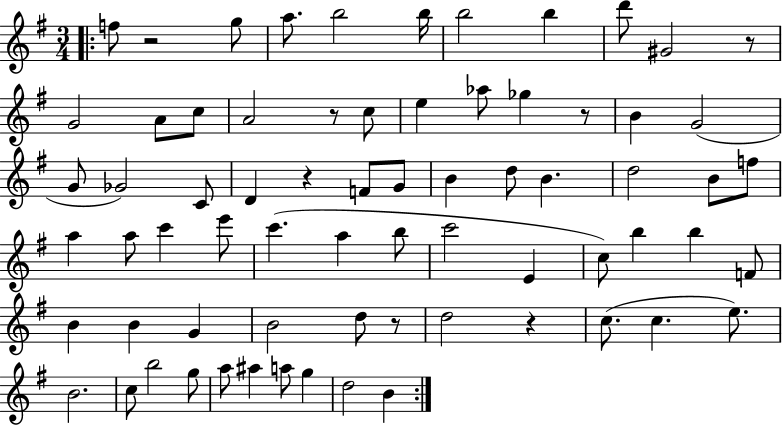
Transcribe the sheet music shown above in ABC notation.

X:1
T:
M:3/4
L:1/8
K:G
|: =f z4 g | a3/2 b4 b/2 | b4 b2 | d' ^G4 z |
G4 A c | A4 z c | e2 _a _g2 z | B2 (G4 |
G _G4) C | D2 z2 =F G | B2 d B3 | d4 B =f |
a2 a c'2 e' | (c'3 a2 b | c'4 E2 | c) b2 b2 =F |
B2 B2 G2 | B4 d z | d4 z2 | (c3/2 c3 e3/2) |
B6 | c b4 g | a ^a2 =a g2 | d4 B2 :|